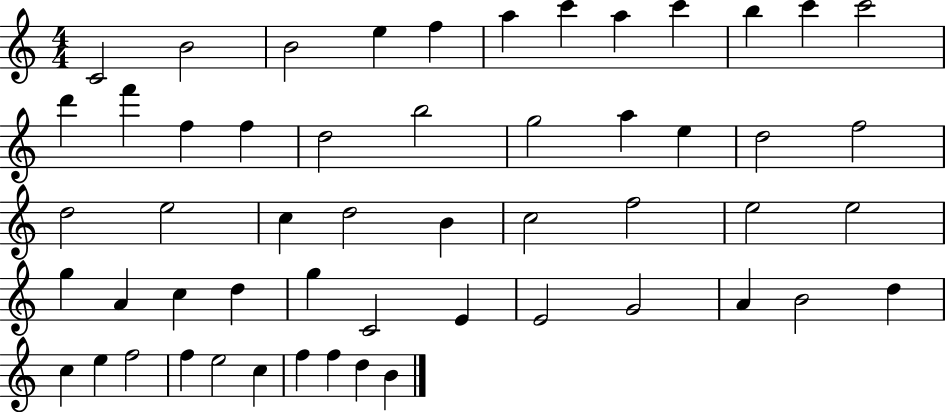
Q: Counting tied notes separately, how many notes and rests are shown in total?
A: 54